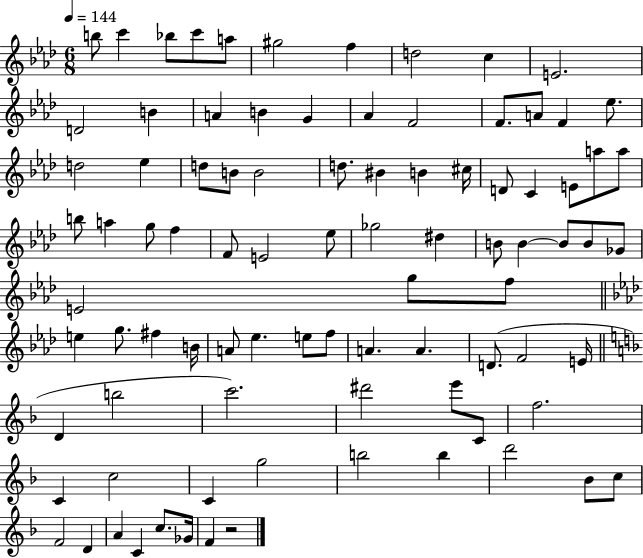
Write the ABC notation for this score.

X:1
T:
M:6/8
L:1/8
Q:1/4=144
K:Ab
=b c'2 _b c' =a | ^g4 f2 | =d4 c2 | =E6 |
=D4 =B2 | =A2 =B2 G2 | A2 F4 | F3/2 =A F2 e3/2 |
=d4 e2 | =d =B =B4 | =d3/2 ^B2 =B2 ^c/2 | =D C2 =E =a =a |
=b =a2 g f2 | F =E4 _e | _g4 ^d2 | =B =B2- =B =B _G |
=E4 g f ||
K:Fm
=e2 g3/2 ^f2 =B/2 | =A e3 =e f | =A3 =A3 | (=D3/2 F4 =E/2 ||
K:F
D2 =b4 | c'6) | ^d'4 e' C | f6 |
C2 c4 | C2 g4 | =b4 =b2 | d'4 B c |
F4 D2 | A2 C2 c3/2 _G/2 | F2 z4 |]